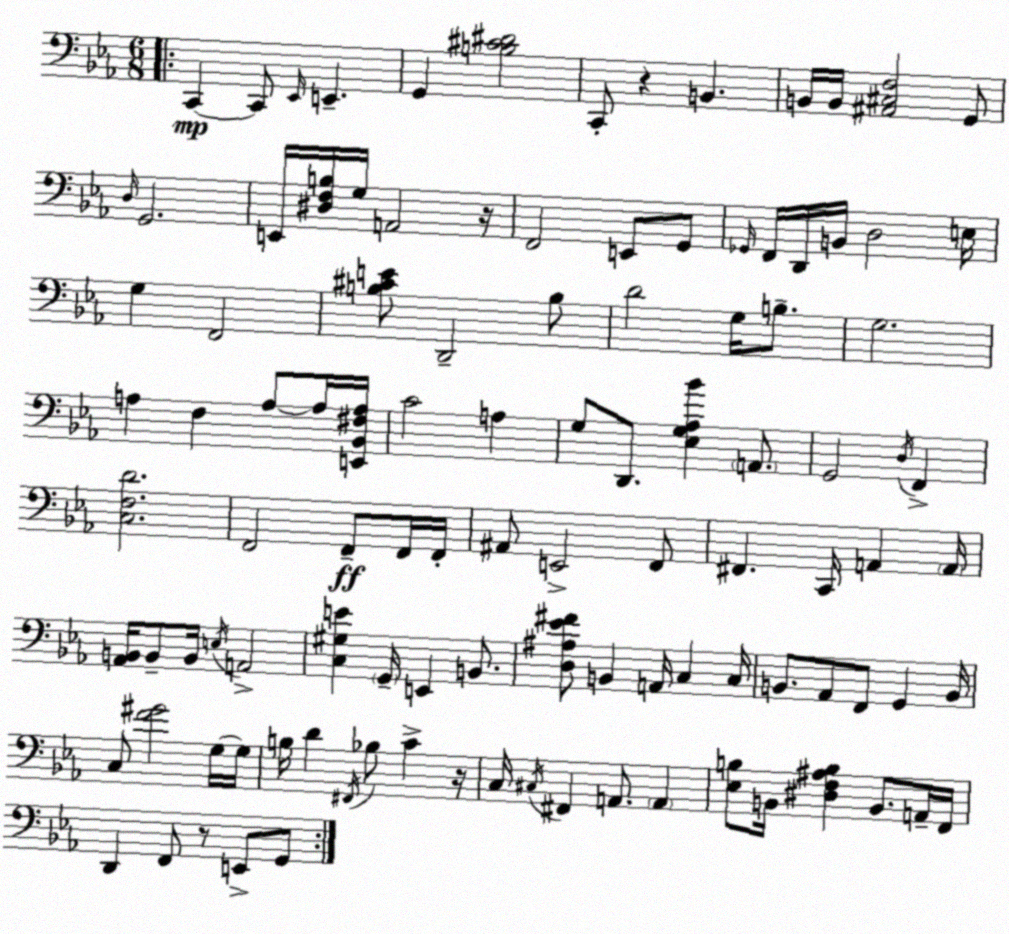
X:1
T:
M:6/8
L:1/8
K:Cm clef=bass
|: !mp!C,,2- C,, {E,,/2} !tenuto!=E,,3 | G,,2 [=B,^C^D]4 | .C,, z2 =B,,3 | =B,,/2 =B,,/2 [^A,,^C,F,]4 G,, |
{D,/2} G,,6 | =E,,/2 [^D,F,=B,]/2 G,/2 =A,,4 z/2 | F,,4 =E,, G,, | {_G,,/2} F,,/2 D,,/2 =B,,/2 D,4 =E,/2 |
G,2 F,,4 | [=B,^C=E] !tenuto!D,,4 =B, | D4 G,/2 !tenuto!=B,3/2 | G,6 |
=A,2 F,2 =A,- =A,/2 [=E,,B,,^F,=A,]/2 | C4 =A,2 | G, D,,3/2 [E,G,A,B]2 =A,,3/2 | G,,4 {/D,/2} !accent!F,,2 |
[C,F,D]6 | F,,4 !ff!!tenuto!F,, F,,/2 .F,,/2 | ^A,, !accent!=E,,4 F,, | ^F,,3 C,,/2 =A,,2 =A,,/2 |
[A,,=B,,]/2 !tenuto!=B,, =B,,/2 {/=E,/2} !accent!=A,,4 | [C,^G,=E]2 !tenuto!=G,,/2 =E,,2 =B,,3/2 | [D,^A,E^F] =B,,2 =A,,/2 C,2 C,/2 | =B,,3/2 A,, F,, G,,2 =B,,/2 |
C, [F^G]4 =G,/2- =G,/2 | =B,/2 D2 {/^F,,/2} _B, !accent!C2 z/2 | C,/2 {/^C,/2} ^F,,2 =A,,3/2 =A,,2 | [E,=B,] =B,,/2 [^D,F,^A,=B,]2 =B,,3/2 !tenuto!=A,,/2 F,,/2 |
D,,2 F,, z !accent!=E,, G,, :|